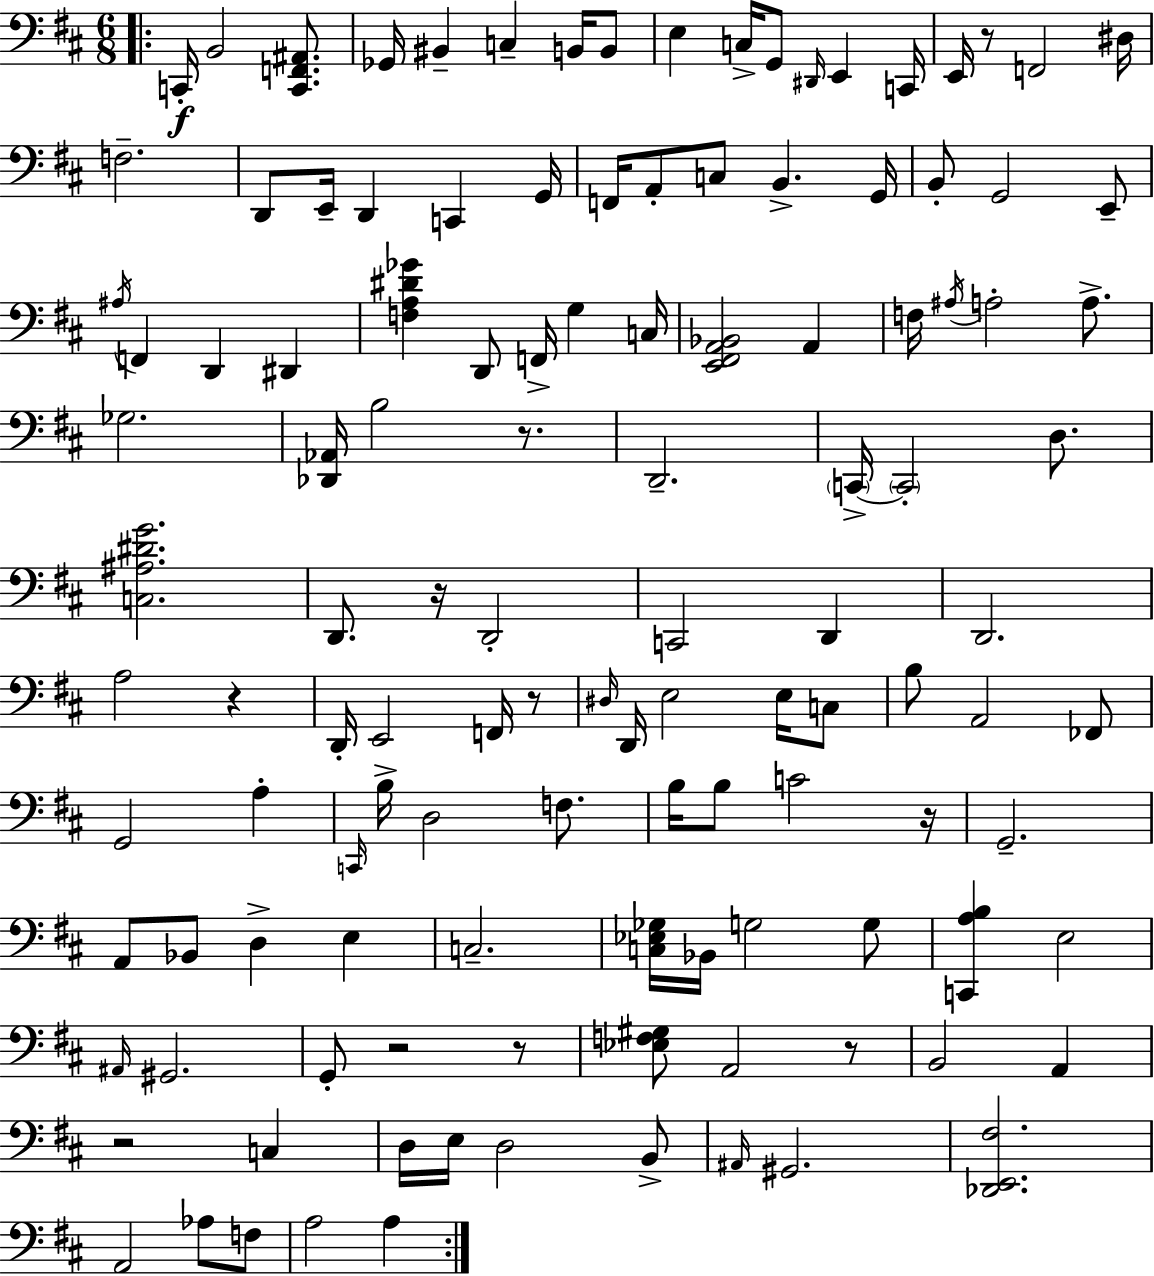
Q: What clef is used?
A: bass